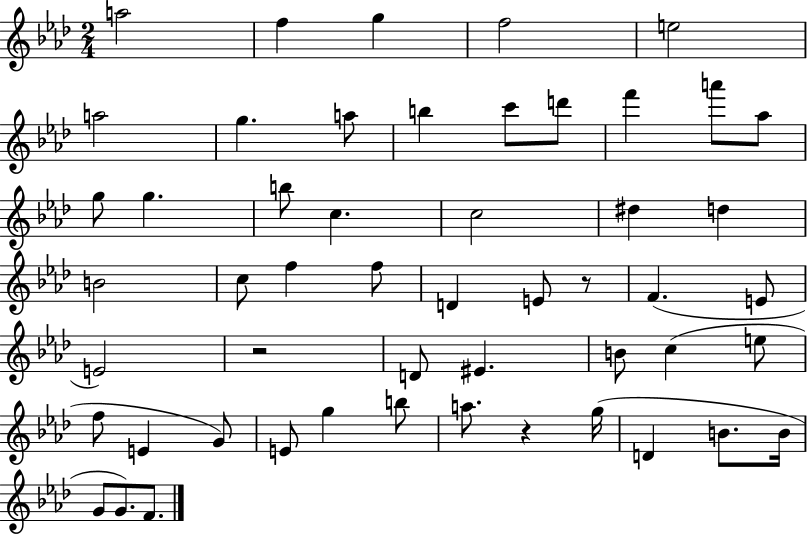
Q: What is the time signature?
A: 2/4